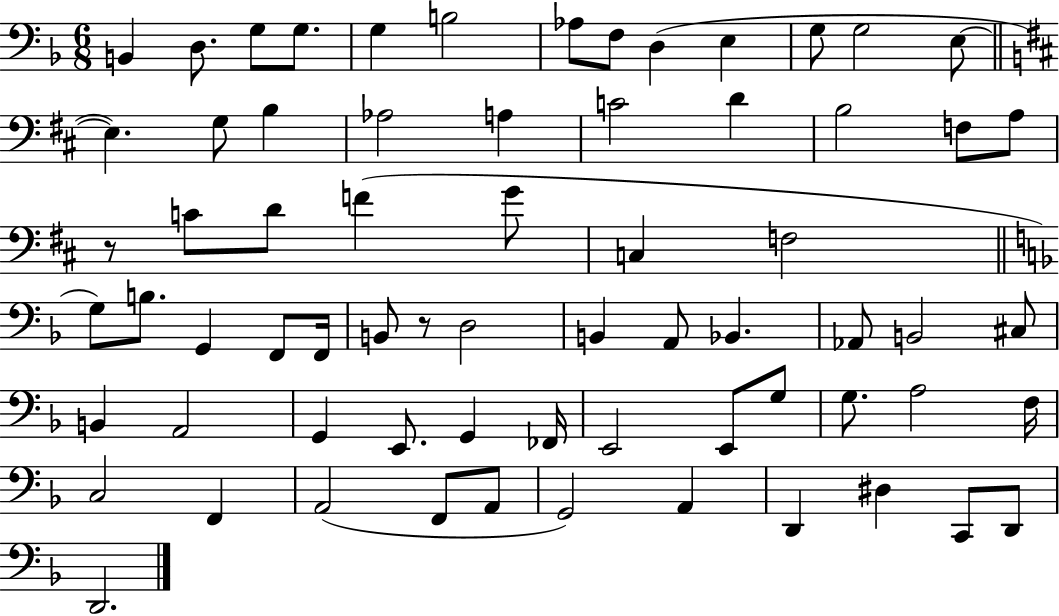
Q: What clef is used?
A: bass